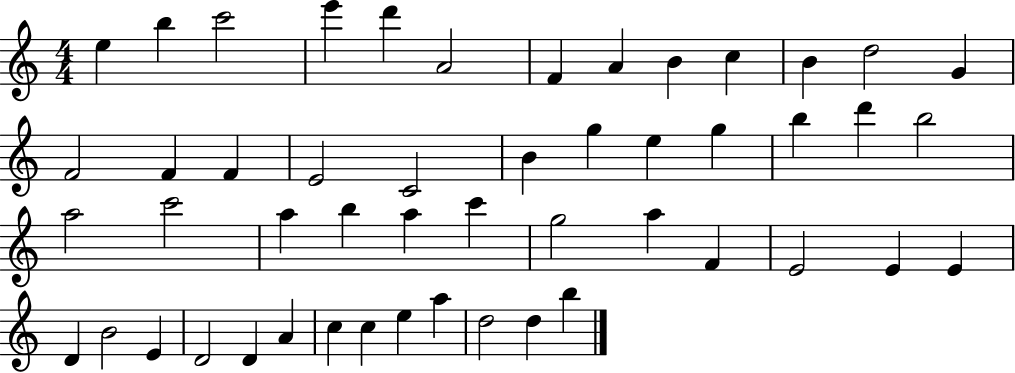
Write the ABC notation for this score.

X:1
T:
M:4/4
L:1/8
K:C
e2 b2 c'4 | e'2 d'2 A4 | F2 A2 B2 c2 | B2 d4 G2 |
F4 F2 F2 | E4 C4 | B2 g2 e2 g2 | b2 d'2 b4 |
a4 c'4 | a2 b2 a2 c'2 | g4 a2 F2 | E4 E2 E2 |
D2 B4 E2 | D4 D2 A2 | c2 c2 e2 a2 | d4 d2 b2 |]